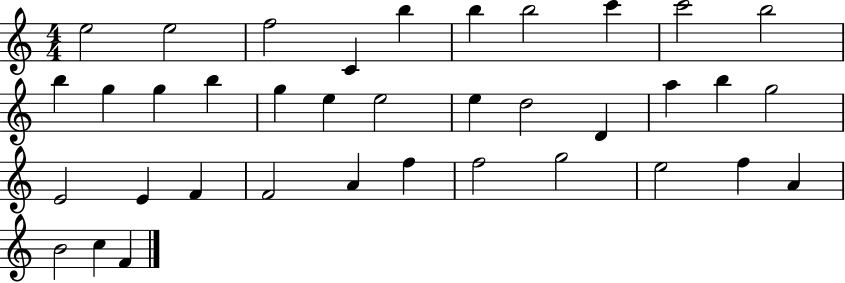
{
  \clef treble
  \numericTimeSignature
  \time 4/4
  \key c \major
  e''2 e''2 | f''2 c'4 b''4 | b''4 b''2 c'''4 | c'''2 b''2 | \break b''4 g''4 g''4 b''4 | g''4 e''4 e''2 | e''4 d''2 d'4 | a''4 b''4 g''2 | \break e'2 e'4 f'4 | f'2 a'4 f''4 | f''2 g''2 | e''2 f''4 a'4 | \break b'2 c''4 f'4 | \bar "|."
}